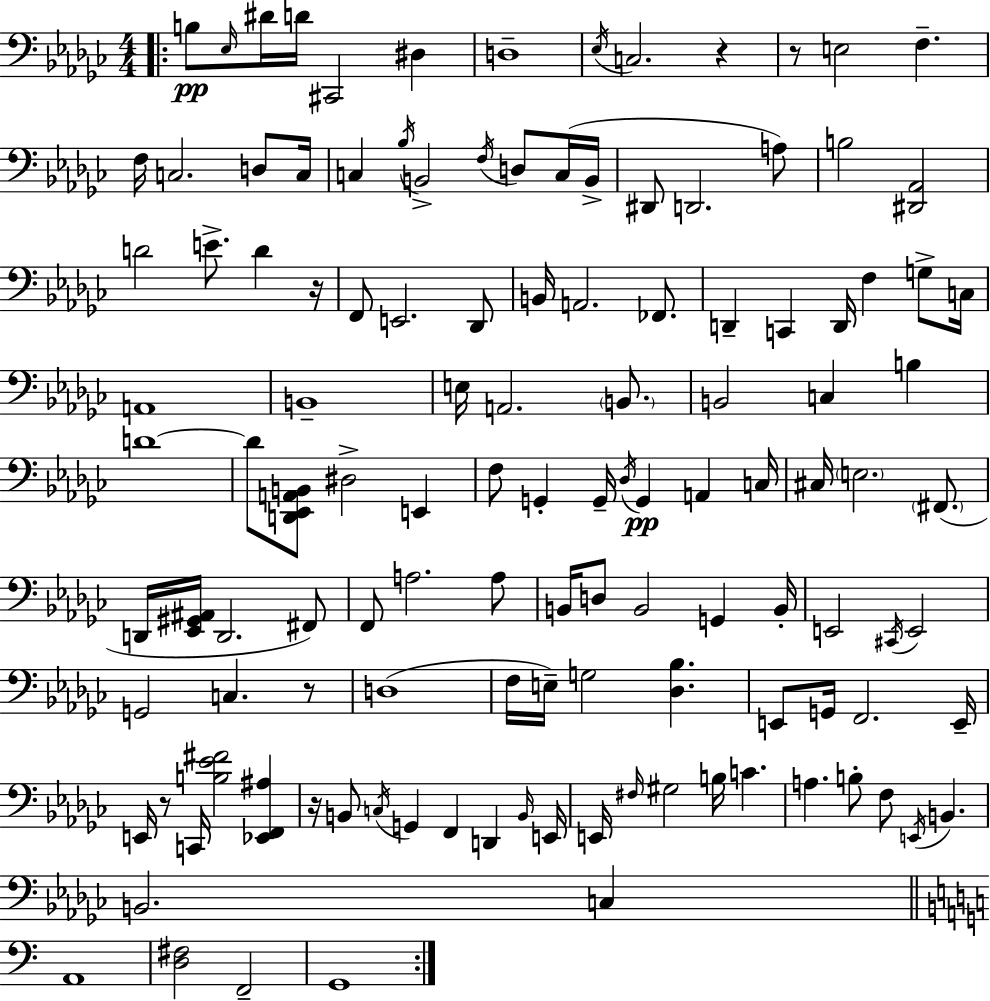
B3/e {Eb3/s} D#4/s D4/s C#2/h D#3/q D3/w {Eb3/s} C3/h. R/q R/e E3/h F3/q. F3/s C3/h. D3/e C3/s C3/q {Bb3/s} B2/h {F3/s} D3/e C3/s B2/s D#2/e D2/h. A3/e B3/h [D#2,Ab2]/h D4/h E4/e. D4/q R/s F2/e E2/h. Db2/e B2/s A2/h. Fb2/e. D2/q C2/q D2/s F3/q G3/e C3/s A2/w B2/w E3/s A2/h. B2/e. B2/h C3/q B3/q D4/w D4/e [D2,Eb2,A2,B2]/e D#3/h E2/q F3/e G2/q G2/s {Db3/s} G2/q A2/q C3/s C#3/s E3/h. F#2/e. D2/s [Eb2,G#2,A#2]/s D2/h. F#2/e F2/e A3/h. A3/e B2/s D3/e B2/h G2/q B2/s E2/h {C#2/s} E2/h G2/h C3/q. R/e D3/w F3/s E3/s G3/h [Db3,Bb3]/q. E2/e G2/s F2/h. E2/s E2/s R/e C2/s [B3,Eb4,F#4]/h [Eb2,F2,A#3]/q R/s B2/e {C3/s} G2/q F2/q D2/q {B2/s} E2/s E2/s {F#3/s} G#3/h B3/s C4/q. A3/q. B3/e F3/e {E2/s} B2/q. B2/h. C3/q A2/w [D3,F#3]/h F2/h G2/w